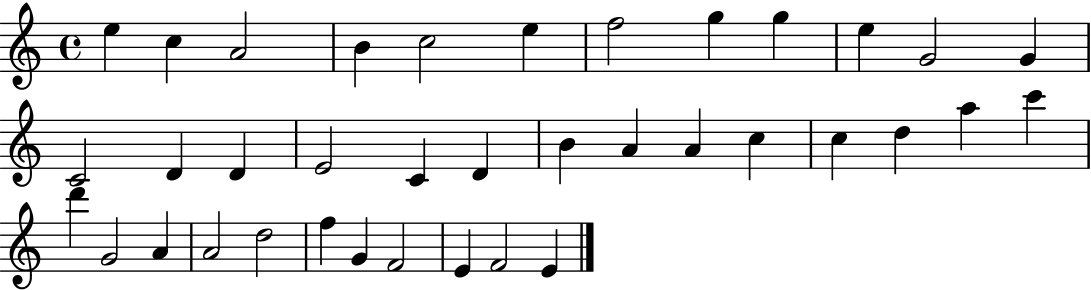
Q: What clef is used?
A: treble